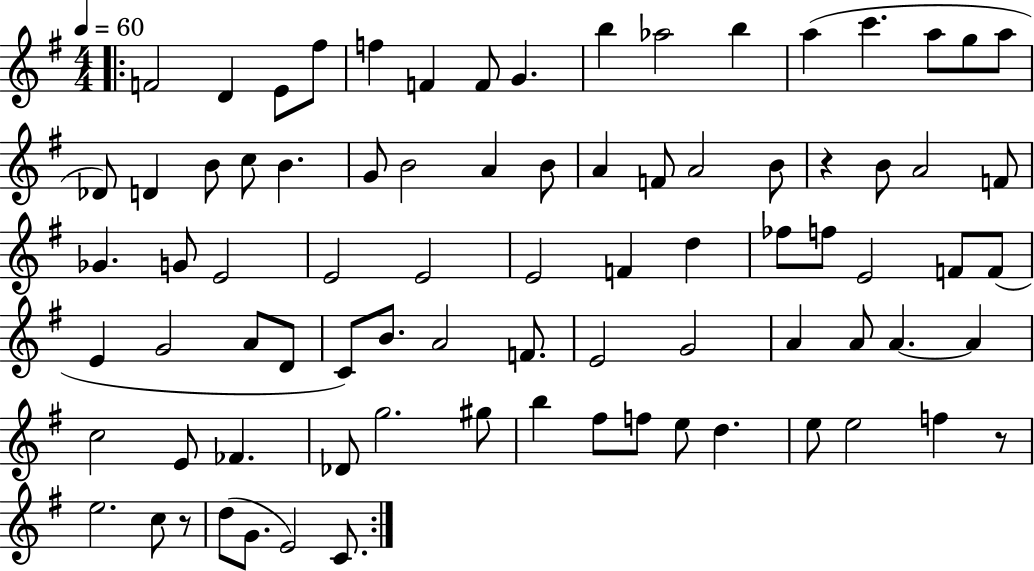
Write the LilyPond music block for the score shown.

{
  \clef treble
  \numericTimeSignature
  \time 4/4
  \key g \major
  \tempo 4 = 60
  \repeat volta 2 { \bar ".|:" f'2 d'4 e'8 fis''8 | f''4 f'4 f'8 g'4. | b''4 aes''2 b''4 | a''4( c'''4. a''8 g''8 a''8 | \break des'8) d'4 b'8 c''8 b'4. | g'8 b'2 a'4 b'8 | a'4 f'8 a'2 b'8 | r4 b'8 a'2 f'8 | \break ges'4. g'8 e'2 | e'2 e'2 | e'2 f'4 d''4 | fes''8 f''8 e'2 f'8 f'8( | \break e'4 g'2 a'8 d'8 | c'8) b'8. a'2 f'8. | e'2 g'2 | a'4 a'8 a'4.~ a'4 | \break c''2 e'8 fes'4. | des'8 g''2. gis''8 | b''4 fis''8 f''8 e''8 d''4. | e''8 e''2 f''4 r8 | \break e''2. c''8 r8 | d''8( g'8. e'2) c'8. | }
}